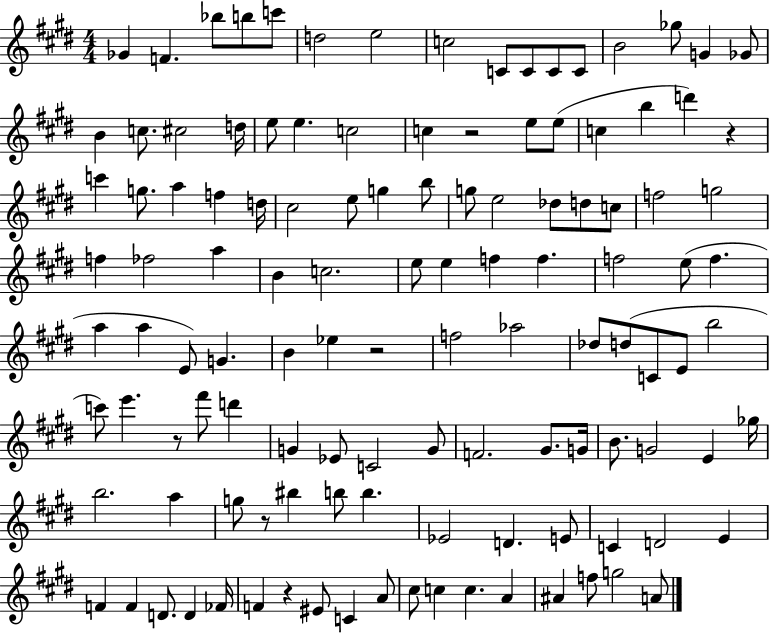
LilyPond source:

{
  \clef treble
  \numericTimeSignature
  \time 4/4
  \key e \major
  ges'4 f'4. bes''8 b''8 c'''8 | d''2 e''2 | c''2 c'8 c'8 c'8 c'8 | b'2 ges''8 g'4 ges'8 | \break b'4 c''8. cis''2 d''16 | e''8 e''4. c''2 | c''4 r2 e''8 e''8( | c''4 b''4 d'''4) r4 | \break c'''4 g''8. a''4 f''4 d''16 | cis''2 e''8 g''4 b''8 | g''8 e''2 des''8 d''8 c''8 | f''2 g''2 | \break f''4 fes''2 a''4 | b'4 c''2. | e''8 e''4 f''4 f''4. | f''2 e''8( f''4. | \break a''4 a''4 e'8) g'4. | b'4 ees''4 r2 | f''2 aes''2 | des''8 d''8( c'8 e'8 b''2 | \break c'''8) e'''4. r8 fis'''8 d'''4 | g'4 ees'8 c'2 g'8 | f'2. gis'8. g'16 | b'8. g'2 e'4 ges''16 | \break b''2. a''4 | g''8 r8 bis''4 b''8 b''4. | ees'2 d'4. e'8 | c'4 d'2 e'4 | \break f'4 f'4 d'8. d'4 fes'16 | f'4 r4 eis'8 c'4 a'8 | cis''8 c''4 c''4. a'4 | ais'4 f''8 g''2 a'8 | \break \bar "|."
}